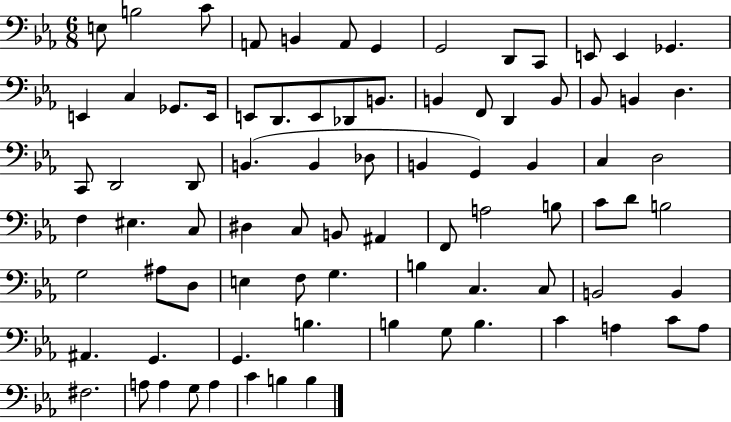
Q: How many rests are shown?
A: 0